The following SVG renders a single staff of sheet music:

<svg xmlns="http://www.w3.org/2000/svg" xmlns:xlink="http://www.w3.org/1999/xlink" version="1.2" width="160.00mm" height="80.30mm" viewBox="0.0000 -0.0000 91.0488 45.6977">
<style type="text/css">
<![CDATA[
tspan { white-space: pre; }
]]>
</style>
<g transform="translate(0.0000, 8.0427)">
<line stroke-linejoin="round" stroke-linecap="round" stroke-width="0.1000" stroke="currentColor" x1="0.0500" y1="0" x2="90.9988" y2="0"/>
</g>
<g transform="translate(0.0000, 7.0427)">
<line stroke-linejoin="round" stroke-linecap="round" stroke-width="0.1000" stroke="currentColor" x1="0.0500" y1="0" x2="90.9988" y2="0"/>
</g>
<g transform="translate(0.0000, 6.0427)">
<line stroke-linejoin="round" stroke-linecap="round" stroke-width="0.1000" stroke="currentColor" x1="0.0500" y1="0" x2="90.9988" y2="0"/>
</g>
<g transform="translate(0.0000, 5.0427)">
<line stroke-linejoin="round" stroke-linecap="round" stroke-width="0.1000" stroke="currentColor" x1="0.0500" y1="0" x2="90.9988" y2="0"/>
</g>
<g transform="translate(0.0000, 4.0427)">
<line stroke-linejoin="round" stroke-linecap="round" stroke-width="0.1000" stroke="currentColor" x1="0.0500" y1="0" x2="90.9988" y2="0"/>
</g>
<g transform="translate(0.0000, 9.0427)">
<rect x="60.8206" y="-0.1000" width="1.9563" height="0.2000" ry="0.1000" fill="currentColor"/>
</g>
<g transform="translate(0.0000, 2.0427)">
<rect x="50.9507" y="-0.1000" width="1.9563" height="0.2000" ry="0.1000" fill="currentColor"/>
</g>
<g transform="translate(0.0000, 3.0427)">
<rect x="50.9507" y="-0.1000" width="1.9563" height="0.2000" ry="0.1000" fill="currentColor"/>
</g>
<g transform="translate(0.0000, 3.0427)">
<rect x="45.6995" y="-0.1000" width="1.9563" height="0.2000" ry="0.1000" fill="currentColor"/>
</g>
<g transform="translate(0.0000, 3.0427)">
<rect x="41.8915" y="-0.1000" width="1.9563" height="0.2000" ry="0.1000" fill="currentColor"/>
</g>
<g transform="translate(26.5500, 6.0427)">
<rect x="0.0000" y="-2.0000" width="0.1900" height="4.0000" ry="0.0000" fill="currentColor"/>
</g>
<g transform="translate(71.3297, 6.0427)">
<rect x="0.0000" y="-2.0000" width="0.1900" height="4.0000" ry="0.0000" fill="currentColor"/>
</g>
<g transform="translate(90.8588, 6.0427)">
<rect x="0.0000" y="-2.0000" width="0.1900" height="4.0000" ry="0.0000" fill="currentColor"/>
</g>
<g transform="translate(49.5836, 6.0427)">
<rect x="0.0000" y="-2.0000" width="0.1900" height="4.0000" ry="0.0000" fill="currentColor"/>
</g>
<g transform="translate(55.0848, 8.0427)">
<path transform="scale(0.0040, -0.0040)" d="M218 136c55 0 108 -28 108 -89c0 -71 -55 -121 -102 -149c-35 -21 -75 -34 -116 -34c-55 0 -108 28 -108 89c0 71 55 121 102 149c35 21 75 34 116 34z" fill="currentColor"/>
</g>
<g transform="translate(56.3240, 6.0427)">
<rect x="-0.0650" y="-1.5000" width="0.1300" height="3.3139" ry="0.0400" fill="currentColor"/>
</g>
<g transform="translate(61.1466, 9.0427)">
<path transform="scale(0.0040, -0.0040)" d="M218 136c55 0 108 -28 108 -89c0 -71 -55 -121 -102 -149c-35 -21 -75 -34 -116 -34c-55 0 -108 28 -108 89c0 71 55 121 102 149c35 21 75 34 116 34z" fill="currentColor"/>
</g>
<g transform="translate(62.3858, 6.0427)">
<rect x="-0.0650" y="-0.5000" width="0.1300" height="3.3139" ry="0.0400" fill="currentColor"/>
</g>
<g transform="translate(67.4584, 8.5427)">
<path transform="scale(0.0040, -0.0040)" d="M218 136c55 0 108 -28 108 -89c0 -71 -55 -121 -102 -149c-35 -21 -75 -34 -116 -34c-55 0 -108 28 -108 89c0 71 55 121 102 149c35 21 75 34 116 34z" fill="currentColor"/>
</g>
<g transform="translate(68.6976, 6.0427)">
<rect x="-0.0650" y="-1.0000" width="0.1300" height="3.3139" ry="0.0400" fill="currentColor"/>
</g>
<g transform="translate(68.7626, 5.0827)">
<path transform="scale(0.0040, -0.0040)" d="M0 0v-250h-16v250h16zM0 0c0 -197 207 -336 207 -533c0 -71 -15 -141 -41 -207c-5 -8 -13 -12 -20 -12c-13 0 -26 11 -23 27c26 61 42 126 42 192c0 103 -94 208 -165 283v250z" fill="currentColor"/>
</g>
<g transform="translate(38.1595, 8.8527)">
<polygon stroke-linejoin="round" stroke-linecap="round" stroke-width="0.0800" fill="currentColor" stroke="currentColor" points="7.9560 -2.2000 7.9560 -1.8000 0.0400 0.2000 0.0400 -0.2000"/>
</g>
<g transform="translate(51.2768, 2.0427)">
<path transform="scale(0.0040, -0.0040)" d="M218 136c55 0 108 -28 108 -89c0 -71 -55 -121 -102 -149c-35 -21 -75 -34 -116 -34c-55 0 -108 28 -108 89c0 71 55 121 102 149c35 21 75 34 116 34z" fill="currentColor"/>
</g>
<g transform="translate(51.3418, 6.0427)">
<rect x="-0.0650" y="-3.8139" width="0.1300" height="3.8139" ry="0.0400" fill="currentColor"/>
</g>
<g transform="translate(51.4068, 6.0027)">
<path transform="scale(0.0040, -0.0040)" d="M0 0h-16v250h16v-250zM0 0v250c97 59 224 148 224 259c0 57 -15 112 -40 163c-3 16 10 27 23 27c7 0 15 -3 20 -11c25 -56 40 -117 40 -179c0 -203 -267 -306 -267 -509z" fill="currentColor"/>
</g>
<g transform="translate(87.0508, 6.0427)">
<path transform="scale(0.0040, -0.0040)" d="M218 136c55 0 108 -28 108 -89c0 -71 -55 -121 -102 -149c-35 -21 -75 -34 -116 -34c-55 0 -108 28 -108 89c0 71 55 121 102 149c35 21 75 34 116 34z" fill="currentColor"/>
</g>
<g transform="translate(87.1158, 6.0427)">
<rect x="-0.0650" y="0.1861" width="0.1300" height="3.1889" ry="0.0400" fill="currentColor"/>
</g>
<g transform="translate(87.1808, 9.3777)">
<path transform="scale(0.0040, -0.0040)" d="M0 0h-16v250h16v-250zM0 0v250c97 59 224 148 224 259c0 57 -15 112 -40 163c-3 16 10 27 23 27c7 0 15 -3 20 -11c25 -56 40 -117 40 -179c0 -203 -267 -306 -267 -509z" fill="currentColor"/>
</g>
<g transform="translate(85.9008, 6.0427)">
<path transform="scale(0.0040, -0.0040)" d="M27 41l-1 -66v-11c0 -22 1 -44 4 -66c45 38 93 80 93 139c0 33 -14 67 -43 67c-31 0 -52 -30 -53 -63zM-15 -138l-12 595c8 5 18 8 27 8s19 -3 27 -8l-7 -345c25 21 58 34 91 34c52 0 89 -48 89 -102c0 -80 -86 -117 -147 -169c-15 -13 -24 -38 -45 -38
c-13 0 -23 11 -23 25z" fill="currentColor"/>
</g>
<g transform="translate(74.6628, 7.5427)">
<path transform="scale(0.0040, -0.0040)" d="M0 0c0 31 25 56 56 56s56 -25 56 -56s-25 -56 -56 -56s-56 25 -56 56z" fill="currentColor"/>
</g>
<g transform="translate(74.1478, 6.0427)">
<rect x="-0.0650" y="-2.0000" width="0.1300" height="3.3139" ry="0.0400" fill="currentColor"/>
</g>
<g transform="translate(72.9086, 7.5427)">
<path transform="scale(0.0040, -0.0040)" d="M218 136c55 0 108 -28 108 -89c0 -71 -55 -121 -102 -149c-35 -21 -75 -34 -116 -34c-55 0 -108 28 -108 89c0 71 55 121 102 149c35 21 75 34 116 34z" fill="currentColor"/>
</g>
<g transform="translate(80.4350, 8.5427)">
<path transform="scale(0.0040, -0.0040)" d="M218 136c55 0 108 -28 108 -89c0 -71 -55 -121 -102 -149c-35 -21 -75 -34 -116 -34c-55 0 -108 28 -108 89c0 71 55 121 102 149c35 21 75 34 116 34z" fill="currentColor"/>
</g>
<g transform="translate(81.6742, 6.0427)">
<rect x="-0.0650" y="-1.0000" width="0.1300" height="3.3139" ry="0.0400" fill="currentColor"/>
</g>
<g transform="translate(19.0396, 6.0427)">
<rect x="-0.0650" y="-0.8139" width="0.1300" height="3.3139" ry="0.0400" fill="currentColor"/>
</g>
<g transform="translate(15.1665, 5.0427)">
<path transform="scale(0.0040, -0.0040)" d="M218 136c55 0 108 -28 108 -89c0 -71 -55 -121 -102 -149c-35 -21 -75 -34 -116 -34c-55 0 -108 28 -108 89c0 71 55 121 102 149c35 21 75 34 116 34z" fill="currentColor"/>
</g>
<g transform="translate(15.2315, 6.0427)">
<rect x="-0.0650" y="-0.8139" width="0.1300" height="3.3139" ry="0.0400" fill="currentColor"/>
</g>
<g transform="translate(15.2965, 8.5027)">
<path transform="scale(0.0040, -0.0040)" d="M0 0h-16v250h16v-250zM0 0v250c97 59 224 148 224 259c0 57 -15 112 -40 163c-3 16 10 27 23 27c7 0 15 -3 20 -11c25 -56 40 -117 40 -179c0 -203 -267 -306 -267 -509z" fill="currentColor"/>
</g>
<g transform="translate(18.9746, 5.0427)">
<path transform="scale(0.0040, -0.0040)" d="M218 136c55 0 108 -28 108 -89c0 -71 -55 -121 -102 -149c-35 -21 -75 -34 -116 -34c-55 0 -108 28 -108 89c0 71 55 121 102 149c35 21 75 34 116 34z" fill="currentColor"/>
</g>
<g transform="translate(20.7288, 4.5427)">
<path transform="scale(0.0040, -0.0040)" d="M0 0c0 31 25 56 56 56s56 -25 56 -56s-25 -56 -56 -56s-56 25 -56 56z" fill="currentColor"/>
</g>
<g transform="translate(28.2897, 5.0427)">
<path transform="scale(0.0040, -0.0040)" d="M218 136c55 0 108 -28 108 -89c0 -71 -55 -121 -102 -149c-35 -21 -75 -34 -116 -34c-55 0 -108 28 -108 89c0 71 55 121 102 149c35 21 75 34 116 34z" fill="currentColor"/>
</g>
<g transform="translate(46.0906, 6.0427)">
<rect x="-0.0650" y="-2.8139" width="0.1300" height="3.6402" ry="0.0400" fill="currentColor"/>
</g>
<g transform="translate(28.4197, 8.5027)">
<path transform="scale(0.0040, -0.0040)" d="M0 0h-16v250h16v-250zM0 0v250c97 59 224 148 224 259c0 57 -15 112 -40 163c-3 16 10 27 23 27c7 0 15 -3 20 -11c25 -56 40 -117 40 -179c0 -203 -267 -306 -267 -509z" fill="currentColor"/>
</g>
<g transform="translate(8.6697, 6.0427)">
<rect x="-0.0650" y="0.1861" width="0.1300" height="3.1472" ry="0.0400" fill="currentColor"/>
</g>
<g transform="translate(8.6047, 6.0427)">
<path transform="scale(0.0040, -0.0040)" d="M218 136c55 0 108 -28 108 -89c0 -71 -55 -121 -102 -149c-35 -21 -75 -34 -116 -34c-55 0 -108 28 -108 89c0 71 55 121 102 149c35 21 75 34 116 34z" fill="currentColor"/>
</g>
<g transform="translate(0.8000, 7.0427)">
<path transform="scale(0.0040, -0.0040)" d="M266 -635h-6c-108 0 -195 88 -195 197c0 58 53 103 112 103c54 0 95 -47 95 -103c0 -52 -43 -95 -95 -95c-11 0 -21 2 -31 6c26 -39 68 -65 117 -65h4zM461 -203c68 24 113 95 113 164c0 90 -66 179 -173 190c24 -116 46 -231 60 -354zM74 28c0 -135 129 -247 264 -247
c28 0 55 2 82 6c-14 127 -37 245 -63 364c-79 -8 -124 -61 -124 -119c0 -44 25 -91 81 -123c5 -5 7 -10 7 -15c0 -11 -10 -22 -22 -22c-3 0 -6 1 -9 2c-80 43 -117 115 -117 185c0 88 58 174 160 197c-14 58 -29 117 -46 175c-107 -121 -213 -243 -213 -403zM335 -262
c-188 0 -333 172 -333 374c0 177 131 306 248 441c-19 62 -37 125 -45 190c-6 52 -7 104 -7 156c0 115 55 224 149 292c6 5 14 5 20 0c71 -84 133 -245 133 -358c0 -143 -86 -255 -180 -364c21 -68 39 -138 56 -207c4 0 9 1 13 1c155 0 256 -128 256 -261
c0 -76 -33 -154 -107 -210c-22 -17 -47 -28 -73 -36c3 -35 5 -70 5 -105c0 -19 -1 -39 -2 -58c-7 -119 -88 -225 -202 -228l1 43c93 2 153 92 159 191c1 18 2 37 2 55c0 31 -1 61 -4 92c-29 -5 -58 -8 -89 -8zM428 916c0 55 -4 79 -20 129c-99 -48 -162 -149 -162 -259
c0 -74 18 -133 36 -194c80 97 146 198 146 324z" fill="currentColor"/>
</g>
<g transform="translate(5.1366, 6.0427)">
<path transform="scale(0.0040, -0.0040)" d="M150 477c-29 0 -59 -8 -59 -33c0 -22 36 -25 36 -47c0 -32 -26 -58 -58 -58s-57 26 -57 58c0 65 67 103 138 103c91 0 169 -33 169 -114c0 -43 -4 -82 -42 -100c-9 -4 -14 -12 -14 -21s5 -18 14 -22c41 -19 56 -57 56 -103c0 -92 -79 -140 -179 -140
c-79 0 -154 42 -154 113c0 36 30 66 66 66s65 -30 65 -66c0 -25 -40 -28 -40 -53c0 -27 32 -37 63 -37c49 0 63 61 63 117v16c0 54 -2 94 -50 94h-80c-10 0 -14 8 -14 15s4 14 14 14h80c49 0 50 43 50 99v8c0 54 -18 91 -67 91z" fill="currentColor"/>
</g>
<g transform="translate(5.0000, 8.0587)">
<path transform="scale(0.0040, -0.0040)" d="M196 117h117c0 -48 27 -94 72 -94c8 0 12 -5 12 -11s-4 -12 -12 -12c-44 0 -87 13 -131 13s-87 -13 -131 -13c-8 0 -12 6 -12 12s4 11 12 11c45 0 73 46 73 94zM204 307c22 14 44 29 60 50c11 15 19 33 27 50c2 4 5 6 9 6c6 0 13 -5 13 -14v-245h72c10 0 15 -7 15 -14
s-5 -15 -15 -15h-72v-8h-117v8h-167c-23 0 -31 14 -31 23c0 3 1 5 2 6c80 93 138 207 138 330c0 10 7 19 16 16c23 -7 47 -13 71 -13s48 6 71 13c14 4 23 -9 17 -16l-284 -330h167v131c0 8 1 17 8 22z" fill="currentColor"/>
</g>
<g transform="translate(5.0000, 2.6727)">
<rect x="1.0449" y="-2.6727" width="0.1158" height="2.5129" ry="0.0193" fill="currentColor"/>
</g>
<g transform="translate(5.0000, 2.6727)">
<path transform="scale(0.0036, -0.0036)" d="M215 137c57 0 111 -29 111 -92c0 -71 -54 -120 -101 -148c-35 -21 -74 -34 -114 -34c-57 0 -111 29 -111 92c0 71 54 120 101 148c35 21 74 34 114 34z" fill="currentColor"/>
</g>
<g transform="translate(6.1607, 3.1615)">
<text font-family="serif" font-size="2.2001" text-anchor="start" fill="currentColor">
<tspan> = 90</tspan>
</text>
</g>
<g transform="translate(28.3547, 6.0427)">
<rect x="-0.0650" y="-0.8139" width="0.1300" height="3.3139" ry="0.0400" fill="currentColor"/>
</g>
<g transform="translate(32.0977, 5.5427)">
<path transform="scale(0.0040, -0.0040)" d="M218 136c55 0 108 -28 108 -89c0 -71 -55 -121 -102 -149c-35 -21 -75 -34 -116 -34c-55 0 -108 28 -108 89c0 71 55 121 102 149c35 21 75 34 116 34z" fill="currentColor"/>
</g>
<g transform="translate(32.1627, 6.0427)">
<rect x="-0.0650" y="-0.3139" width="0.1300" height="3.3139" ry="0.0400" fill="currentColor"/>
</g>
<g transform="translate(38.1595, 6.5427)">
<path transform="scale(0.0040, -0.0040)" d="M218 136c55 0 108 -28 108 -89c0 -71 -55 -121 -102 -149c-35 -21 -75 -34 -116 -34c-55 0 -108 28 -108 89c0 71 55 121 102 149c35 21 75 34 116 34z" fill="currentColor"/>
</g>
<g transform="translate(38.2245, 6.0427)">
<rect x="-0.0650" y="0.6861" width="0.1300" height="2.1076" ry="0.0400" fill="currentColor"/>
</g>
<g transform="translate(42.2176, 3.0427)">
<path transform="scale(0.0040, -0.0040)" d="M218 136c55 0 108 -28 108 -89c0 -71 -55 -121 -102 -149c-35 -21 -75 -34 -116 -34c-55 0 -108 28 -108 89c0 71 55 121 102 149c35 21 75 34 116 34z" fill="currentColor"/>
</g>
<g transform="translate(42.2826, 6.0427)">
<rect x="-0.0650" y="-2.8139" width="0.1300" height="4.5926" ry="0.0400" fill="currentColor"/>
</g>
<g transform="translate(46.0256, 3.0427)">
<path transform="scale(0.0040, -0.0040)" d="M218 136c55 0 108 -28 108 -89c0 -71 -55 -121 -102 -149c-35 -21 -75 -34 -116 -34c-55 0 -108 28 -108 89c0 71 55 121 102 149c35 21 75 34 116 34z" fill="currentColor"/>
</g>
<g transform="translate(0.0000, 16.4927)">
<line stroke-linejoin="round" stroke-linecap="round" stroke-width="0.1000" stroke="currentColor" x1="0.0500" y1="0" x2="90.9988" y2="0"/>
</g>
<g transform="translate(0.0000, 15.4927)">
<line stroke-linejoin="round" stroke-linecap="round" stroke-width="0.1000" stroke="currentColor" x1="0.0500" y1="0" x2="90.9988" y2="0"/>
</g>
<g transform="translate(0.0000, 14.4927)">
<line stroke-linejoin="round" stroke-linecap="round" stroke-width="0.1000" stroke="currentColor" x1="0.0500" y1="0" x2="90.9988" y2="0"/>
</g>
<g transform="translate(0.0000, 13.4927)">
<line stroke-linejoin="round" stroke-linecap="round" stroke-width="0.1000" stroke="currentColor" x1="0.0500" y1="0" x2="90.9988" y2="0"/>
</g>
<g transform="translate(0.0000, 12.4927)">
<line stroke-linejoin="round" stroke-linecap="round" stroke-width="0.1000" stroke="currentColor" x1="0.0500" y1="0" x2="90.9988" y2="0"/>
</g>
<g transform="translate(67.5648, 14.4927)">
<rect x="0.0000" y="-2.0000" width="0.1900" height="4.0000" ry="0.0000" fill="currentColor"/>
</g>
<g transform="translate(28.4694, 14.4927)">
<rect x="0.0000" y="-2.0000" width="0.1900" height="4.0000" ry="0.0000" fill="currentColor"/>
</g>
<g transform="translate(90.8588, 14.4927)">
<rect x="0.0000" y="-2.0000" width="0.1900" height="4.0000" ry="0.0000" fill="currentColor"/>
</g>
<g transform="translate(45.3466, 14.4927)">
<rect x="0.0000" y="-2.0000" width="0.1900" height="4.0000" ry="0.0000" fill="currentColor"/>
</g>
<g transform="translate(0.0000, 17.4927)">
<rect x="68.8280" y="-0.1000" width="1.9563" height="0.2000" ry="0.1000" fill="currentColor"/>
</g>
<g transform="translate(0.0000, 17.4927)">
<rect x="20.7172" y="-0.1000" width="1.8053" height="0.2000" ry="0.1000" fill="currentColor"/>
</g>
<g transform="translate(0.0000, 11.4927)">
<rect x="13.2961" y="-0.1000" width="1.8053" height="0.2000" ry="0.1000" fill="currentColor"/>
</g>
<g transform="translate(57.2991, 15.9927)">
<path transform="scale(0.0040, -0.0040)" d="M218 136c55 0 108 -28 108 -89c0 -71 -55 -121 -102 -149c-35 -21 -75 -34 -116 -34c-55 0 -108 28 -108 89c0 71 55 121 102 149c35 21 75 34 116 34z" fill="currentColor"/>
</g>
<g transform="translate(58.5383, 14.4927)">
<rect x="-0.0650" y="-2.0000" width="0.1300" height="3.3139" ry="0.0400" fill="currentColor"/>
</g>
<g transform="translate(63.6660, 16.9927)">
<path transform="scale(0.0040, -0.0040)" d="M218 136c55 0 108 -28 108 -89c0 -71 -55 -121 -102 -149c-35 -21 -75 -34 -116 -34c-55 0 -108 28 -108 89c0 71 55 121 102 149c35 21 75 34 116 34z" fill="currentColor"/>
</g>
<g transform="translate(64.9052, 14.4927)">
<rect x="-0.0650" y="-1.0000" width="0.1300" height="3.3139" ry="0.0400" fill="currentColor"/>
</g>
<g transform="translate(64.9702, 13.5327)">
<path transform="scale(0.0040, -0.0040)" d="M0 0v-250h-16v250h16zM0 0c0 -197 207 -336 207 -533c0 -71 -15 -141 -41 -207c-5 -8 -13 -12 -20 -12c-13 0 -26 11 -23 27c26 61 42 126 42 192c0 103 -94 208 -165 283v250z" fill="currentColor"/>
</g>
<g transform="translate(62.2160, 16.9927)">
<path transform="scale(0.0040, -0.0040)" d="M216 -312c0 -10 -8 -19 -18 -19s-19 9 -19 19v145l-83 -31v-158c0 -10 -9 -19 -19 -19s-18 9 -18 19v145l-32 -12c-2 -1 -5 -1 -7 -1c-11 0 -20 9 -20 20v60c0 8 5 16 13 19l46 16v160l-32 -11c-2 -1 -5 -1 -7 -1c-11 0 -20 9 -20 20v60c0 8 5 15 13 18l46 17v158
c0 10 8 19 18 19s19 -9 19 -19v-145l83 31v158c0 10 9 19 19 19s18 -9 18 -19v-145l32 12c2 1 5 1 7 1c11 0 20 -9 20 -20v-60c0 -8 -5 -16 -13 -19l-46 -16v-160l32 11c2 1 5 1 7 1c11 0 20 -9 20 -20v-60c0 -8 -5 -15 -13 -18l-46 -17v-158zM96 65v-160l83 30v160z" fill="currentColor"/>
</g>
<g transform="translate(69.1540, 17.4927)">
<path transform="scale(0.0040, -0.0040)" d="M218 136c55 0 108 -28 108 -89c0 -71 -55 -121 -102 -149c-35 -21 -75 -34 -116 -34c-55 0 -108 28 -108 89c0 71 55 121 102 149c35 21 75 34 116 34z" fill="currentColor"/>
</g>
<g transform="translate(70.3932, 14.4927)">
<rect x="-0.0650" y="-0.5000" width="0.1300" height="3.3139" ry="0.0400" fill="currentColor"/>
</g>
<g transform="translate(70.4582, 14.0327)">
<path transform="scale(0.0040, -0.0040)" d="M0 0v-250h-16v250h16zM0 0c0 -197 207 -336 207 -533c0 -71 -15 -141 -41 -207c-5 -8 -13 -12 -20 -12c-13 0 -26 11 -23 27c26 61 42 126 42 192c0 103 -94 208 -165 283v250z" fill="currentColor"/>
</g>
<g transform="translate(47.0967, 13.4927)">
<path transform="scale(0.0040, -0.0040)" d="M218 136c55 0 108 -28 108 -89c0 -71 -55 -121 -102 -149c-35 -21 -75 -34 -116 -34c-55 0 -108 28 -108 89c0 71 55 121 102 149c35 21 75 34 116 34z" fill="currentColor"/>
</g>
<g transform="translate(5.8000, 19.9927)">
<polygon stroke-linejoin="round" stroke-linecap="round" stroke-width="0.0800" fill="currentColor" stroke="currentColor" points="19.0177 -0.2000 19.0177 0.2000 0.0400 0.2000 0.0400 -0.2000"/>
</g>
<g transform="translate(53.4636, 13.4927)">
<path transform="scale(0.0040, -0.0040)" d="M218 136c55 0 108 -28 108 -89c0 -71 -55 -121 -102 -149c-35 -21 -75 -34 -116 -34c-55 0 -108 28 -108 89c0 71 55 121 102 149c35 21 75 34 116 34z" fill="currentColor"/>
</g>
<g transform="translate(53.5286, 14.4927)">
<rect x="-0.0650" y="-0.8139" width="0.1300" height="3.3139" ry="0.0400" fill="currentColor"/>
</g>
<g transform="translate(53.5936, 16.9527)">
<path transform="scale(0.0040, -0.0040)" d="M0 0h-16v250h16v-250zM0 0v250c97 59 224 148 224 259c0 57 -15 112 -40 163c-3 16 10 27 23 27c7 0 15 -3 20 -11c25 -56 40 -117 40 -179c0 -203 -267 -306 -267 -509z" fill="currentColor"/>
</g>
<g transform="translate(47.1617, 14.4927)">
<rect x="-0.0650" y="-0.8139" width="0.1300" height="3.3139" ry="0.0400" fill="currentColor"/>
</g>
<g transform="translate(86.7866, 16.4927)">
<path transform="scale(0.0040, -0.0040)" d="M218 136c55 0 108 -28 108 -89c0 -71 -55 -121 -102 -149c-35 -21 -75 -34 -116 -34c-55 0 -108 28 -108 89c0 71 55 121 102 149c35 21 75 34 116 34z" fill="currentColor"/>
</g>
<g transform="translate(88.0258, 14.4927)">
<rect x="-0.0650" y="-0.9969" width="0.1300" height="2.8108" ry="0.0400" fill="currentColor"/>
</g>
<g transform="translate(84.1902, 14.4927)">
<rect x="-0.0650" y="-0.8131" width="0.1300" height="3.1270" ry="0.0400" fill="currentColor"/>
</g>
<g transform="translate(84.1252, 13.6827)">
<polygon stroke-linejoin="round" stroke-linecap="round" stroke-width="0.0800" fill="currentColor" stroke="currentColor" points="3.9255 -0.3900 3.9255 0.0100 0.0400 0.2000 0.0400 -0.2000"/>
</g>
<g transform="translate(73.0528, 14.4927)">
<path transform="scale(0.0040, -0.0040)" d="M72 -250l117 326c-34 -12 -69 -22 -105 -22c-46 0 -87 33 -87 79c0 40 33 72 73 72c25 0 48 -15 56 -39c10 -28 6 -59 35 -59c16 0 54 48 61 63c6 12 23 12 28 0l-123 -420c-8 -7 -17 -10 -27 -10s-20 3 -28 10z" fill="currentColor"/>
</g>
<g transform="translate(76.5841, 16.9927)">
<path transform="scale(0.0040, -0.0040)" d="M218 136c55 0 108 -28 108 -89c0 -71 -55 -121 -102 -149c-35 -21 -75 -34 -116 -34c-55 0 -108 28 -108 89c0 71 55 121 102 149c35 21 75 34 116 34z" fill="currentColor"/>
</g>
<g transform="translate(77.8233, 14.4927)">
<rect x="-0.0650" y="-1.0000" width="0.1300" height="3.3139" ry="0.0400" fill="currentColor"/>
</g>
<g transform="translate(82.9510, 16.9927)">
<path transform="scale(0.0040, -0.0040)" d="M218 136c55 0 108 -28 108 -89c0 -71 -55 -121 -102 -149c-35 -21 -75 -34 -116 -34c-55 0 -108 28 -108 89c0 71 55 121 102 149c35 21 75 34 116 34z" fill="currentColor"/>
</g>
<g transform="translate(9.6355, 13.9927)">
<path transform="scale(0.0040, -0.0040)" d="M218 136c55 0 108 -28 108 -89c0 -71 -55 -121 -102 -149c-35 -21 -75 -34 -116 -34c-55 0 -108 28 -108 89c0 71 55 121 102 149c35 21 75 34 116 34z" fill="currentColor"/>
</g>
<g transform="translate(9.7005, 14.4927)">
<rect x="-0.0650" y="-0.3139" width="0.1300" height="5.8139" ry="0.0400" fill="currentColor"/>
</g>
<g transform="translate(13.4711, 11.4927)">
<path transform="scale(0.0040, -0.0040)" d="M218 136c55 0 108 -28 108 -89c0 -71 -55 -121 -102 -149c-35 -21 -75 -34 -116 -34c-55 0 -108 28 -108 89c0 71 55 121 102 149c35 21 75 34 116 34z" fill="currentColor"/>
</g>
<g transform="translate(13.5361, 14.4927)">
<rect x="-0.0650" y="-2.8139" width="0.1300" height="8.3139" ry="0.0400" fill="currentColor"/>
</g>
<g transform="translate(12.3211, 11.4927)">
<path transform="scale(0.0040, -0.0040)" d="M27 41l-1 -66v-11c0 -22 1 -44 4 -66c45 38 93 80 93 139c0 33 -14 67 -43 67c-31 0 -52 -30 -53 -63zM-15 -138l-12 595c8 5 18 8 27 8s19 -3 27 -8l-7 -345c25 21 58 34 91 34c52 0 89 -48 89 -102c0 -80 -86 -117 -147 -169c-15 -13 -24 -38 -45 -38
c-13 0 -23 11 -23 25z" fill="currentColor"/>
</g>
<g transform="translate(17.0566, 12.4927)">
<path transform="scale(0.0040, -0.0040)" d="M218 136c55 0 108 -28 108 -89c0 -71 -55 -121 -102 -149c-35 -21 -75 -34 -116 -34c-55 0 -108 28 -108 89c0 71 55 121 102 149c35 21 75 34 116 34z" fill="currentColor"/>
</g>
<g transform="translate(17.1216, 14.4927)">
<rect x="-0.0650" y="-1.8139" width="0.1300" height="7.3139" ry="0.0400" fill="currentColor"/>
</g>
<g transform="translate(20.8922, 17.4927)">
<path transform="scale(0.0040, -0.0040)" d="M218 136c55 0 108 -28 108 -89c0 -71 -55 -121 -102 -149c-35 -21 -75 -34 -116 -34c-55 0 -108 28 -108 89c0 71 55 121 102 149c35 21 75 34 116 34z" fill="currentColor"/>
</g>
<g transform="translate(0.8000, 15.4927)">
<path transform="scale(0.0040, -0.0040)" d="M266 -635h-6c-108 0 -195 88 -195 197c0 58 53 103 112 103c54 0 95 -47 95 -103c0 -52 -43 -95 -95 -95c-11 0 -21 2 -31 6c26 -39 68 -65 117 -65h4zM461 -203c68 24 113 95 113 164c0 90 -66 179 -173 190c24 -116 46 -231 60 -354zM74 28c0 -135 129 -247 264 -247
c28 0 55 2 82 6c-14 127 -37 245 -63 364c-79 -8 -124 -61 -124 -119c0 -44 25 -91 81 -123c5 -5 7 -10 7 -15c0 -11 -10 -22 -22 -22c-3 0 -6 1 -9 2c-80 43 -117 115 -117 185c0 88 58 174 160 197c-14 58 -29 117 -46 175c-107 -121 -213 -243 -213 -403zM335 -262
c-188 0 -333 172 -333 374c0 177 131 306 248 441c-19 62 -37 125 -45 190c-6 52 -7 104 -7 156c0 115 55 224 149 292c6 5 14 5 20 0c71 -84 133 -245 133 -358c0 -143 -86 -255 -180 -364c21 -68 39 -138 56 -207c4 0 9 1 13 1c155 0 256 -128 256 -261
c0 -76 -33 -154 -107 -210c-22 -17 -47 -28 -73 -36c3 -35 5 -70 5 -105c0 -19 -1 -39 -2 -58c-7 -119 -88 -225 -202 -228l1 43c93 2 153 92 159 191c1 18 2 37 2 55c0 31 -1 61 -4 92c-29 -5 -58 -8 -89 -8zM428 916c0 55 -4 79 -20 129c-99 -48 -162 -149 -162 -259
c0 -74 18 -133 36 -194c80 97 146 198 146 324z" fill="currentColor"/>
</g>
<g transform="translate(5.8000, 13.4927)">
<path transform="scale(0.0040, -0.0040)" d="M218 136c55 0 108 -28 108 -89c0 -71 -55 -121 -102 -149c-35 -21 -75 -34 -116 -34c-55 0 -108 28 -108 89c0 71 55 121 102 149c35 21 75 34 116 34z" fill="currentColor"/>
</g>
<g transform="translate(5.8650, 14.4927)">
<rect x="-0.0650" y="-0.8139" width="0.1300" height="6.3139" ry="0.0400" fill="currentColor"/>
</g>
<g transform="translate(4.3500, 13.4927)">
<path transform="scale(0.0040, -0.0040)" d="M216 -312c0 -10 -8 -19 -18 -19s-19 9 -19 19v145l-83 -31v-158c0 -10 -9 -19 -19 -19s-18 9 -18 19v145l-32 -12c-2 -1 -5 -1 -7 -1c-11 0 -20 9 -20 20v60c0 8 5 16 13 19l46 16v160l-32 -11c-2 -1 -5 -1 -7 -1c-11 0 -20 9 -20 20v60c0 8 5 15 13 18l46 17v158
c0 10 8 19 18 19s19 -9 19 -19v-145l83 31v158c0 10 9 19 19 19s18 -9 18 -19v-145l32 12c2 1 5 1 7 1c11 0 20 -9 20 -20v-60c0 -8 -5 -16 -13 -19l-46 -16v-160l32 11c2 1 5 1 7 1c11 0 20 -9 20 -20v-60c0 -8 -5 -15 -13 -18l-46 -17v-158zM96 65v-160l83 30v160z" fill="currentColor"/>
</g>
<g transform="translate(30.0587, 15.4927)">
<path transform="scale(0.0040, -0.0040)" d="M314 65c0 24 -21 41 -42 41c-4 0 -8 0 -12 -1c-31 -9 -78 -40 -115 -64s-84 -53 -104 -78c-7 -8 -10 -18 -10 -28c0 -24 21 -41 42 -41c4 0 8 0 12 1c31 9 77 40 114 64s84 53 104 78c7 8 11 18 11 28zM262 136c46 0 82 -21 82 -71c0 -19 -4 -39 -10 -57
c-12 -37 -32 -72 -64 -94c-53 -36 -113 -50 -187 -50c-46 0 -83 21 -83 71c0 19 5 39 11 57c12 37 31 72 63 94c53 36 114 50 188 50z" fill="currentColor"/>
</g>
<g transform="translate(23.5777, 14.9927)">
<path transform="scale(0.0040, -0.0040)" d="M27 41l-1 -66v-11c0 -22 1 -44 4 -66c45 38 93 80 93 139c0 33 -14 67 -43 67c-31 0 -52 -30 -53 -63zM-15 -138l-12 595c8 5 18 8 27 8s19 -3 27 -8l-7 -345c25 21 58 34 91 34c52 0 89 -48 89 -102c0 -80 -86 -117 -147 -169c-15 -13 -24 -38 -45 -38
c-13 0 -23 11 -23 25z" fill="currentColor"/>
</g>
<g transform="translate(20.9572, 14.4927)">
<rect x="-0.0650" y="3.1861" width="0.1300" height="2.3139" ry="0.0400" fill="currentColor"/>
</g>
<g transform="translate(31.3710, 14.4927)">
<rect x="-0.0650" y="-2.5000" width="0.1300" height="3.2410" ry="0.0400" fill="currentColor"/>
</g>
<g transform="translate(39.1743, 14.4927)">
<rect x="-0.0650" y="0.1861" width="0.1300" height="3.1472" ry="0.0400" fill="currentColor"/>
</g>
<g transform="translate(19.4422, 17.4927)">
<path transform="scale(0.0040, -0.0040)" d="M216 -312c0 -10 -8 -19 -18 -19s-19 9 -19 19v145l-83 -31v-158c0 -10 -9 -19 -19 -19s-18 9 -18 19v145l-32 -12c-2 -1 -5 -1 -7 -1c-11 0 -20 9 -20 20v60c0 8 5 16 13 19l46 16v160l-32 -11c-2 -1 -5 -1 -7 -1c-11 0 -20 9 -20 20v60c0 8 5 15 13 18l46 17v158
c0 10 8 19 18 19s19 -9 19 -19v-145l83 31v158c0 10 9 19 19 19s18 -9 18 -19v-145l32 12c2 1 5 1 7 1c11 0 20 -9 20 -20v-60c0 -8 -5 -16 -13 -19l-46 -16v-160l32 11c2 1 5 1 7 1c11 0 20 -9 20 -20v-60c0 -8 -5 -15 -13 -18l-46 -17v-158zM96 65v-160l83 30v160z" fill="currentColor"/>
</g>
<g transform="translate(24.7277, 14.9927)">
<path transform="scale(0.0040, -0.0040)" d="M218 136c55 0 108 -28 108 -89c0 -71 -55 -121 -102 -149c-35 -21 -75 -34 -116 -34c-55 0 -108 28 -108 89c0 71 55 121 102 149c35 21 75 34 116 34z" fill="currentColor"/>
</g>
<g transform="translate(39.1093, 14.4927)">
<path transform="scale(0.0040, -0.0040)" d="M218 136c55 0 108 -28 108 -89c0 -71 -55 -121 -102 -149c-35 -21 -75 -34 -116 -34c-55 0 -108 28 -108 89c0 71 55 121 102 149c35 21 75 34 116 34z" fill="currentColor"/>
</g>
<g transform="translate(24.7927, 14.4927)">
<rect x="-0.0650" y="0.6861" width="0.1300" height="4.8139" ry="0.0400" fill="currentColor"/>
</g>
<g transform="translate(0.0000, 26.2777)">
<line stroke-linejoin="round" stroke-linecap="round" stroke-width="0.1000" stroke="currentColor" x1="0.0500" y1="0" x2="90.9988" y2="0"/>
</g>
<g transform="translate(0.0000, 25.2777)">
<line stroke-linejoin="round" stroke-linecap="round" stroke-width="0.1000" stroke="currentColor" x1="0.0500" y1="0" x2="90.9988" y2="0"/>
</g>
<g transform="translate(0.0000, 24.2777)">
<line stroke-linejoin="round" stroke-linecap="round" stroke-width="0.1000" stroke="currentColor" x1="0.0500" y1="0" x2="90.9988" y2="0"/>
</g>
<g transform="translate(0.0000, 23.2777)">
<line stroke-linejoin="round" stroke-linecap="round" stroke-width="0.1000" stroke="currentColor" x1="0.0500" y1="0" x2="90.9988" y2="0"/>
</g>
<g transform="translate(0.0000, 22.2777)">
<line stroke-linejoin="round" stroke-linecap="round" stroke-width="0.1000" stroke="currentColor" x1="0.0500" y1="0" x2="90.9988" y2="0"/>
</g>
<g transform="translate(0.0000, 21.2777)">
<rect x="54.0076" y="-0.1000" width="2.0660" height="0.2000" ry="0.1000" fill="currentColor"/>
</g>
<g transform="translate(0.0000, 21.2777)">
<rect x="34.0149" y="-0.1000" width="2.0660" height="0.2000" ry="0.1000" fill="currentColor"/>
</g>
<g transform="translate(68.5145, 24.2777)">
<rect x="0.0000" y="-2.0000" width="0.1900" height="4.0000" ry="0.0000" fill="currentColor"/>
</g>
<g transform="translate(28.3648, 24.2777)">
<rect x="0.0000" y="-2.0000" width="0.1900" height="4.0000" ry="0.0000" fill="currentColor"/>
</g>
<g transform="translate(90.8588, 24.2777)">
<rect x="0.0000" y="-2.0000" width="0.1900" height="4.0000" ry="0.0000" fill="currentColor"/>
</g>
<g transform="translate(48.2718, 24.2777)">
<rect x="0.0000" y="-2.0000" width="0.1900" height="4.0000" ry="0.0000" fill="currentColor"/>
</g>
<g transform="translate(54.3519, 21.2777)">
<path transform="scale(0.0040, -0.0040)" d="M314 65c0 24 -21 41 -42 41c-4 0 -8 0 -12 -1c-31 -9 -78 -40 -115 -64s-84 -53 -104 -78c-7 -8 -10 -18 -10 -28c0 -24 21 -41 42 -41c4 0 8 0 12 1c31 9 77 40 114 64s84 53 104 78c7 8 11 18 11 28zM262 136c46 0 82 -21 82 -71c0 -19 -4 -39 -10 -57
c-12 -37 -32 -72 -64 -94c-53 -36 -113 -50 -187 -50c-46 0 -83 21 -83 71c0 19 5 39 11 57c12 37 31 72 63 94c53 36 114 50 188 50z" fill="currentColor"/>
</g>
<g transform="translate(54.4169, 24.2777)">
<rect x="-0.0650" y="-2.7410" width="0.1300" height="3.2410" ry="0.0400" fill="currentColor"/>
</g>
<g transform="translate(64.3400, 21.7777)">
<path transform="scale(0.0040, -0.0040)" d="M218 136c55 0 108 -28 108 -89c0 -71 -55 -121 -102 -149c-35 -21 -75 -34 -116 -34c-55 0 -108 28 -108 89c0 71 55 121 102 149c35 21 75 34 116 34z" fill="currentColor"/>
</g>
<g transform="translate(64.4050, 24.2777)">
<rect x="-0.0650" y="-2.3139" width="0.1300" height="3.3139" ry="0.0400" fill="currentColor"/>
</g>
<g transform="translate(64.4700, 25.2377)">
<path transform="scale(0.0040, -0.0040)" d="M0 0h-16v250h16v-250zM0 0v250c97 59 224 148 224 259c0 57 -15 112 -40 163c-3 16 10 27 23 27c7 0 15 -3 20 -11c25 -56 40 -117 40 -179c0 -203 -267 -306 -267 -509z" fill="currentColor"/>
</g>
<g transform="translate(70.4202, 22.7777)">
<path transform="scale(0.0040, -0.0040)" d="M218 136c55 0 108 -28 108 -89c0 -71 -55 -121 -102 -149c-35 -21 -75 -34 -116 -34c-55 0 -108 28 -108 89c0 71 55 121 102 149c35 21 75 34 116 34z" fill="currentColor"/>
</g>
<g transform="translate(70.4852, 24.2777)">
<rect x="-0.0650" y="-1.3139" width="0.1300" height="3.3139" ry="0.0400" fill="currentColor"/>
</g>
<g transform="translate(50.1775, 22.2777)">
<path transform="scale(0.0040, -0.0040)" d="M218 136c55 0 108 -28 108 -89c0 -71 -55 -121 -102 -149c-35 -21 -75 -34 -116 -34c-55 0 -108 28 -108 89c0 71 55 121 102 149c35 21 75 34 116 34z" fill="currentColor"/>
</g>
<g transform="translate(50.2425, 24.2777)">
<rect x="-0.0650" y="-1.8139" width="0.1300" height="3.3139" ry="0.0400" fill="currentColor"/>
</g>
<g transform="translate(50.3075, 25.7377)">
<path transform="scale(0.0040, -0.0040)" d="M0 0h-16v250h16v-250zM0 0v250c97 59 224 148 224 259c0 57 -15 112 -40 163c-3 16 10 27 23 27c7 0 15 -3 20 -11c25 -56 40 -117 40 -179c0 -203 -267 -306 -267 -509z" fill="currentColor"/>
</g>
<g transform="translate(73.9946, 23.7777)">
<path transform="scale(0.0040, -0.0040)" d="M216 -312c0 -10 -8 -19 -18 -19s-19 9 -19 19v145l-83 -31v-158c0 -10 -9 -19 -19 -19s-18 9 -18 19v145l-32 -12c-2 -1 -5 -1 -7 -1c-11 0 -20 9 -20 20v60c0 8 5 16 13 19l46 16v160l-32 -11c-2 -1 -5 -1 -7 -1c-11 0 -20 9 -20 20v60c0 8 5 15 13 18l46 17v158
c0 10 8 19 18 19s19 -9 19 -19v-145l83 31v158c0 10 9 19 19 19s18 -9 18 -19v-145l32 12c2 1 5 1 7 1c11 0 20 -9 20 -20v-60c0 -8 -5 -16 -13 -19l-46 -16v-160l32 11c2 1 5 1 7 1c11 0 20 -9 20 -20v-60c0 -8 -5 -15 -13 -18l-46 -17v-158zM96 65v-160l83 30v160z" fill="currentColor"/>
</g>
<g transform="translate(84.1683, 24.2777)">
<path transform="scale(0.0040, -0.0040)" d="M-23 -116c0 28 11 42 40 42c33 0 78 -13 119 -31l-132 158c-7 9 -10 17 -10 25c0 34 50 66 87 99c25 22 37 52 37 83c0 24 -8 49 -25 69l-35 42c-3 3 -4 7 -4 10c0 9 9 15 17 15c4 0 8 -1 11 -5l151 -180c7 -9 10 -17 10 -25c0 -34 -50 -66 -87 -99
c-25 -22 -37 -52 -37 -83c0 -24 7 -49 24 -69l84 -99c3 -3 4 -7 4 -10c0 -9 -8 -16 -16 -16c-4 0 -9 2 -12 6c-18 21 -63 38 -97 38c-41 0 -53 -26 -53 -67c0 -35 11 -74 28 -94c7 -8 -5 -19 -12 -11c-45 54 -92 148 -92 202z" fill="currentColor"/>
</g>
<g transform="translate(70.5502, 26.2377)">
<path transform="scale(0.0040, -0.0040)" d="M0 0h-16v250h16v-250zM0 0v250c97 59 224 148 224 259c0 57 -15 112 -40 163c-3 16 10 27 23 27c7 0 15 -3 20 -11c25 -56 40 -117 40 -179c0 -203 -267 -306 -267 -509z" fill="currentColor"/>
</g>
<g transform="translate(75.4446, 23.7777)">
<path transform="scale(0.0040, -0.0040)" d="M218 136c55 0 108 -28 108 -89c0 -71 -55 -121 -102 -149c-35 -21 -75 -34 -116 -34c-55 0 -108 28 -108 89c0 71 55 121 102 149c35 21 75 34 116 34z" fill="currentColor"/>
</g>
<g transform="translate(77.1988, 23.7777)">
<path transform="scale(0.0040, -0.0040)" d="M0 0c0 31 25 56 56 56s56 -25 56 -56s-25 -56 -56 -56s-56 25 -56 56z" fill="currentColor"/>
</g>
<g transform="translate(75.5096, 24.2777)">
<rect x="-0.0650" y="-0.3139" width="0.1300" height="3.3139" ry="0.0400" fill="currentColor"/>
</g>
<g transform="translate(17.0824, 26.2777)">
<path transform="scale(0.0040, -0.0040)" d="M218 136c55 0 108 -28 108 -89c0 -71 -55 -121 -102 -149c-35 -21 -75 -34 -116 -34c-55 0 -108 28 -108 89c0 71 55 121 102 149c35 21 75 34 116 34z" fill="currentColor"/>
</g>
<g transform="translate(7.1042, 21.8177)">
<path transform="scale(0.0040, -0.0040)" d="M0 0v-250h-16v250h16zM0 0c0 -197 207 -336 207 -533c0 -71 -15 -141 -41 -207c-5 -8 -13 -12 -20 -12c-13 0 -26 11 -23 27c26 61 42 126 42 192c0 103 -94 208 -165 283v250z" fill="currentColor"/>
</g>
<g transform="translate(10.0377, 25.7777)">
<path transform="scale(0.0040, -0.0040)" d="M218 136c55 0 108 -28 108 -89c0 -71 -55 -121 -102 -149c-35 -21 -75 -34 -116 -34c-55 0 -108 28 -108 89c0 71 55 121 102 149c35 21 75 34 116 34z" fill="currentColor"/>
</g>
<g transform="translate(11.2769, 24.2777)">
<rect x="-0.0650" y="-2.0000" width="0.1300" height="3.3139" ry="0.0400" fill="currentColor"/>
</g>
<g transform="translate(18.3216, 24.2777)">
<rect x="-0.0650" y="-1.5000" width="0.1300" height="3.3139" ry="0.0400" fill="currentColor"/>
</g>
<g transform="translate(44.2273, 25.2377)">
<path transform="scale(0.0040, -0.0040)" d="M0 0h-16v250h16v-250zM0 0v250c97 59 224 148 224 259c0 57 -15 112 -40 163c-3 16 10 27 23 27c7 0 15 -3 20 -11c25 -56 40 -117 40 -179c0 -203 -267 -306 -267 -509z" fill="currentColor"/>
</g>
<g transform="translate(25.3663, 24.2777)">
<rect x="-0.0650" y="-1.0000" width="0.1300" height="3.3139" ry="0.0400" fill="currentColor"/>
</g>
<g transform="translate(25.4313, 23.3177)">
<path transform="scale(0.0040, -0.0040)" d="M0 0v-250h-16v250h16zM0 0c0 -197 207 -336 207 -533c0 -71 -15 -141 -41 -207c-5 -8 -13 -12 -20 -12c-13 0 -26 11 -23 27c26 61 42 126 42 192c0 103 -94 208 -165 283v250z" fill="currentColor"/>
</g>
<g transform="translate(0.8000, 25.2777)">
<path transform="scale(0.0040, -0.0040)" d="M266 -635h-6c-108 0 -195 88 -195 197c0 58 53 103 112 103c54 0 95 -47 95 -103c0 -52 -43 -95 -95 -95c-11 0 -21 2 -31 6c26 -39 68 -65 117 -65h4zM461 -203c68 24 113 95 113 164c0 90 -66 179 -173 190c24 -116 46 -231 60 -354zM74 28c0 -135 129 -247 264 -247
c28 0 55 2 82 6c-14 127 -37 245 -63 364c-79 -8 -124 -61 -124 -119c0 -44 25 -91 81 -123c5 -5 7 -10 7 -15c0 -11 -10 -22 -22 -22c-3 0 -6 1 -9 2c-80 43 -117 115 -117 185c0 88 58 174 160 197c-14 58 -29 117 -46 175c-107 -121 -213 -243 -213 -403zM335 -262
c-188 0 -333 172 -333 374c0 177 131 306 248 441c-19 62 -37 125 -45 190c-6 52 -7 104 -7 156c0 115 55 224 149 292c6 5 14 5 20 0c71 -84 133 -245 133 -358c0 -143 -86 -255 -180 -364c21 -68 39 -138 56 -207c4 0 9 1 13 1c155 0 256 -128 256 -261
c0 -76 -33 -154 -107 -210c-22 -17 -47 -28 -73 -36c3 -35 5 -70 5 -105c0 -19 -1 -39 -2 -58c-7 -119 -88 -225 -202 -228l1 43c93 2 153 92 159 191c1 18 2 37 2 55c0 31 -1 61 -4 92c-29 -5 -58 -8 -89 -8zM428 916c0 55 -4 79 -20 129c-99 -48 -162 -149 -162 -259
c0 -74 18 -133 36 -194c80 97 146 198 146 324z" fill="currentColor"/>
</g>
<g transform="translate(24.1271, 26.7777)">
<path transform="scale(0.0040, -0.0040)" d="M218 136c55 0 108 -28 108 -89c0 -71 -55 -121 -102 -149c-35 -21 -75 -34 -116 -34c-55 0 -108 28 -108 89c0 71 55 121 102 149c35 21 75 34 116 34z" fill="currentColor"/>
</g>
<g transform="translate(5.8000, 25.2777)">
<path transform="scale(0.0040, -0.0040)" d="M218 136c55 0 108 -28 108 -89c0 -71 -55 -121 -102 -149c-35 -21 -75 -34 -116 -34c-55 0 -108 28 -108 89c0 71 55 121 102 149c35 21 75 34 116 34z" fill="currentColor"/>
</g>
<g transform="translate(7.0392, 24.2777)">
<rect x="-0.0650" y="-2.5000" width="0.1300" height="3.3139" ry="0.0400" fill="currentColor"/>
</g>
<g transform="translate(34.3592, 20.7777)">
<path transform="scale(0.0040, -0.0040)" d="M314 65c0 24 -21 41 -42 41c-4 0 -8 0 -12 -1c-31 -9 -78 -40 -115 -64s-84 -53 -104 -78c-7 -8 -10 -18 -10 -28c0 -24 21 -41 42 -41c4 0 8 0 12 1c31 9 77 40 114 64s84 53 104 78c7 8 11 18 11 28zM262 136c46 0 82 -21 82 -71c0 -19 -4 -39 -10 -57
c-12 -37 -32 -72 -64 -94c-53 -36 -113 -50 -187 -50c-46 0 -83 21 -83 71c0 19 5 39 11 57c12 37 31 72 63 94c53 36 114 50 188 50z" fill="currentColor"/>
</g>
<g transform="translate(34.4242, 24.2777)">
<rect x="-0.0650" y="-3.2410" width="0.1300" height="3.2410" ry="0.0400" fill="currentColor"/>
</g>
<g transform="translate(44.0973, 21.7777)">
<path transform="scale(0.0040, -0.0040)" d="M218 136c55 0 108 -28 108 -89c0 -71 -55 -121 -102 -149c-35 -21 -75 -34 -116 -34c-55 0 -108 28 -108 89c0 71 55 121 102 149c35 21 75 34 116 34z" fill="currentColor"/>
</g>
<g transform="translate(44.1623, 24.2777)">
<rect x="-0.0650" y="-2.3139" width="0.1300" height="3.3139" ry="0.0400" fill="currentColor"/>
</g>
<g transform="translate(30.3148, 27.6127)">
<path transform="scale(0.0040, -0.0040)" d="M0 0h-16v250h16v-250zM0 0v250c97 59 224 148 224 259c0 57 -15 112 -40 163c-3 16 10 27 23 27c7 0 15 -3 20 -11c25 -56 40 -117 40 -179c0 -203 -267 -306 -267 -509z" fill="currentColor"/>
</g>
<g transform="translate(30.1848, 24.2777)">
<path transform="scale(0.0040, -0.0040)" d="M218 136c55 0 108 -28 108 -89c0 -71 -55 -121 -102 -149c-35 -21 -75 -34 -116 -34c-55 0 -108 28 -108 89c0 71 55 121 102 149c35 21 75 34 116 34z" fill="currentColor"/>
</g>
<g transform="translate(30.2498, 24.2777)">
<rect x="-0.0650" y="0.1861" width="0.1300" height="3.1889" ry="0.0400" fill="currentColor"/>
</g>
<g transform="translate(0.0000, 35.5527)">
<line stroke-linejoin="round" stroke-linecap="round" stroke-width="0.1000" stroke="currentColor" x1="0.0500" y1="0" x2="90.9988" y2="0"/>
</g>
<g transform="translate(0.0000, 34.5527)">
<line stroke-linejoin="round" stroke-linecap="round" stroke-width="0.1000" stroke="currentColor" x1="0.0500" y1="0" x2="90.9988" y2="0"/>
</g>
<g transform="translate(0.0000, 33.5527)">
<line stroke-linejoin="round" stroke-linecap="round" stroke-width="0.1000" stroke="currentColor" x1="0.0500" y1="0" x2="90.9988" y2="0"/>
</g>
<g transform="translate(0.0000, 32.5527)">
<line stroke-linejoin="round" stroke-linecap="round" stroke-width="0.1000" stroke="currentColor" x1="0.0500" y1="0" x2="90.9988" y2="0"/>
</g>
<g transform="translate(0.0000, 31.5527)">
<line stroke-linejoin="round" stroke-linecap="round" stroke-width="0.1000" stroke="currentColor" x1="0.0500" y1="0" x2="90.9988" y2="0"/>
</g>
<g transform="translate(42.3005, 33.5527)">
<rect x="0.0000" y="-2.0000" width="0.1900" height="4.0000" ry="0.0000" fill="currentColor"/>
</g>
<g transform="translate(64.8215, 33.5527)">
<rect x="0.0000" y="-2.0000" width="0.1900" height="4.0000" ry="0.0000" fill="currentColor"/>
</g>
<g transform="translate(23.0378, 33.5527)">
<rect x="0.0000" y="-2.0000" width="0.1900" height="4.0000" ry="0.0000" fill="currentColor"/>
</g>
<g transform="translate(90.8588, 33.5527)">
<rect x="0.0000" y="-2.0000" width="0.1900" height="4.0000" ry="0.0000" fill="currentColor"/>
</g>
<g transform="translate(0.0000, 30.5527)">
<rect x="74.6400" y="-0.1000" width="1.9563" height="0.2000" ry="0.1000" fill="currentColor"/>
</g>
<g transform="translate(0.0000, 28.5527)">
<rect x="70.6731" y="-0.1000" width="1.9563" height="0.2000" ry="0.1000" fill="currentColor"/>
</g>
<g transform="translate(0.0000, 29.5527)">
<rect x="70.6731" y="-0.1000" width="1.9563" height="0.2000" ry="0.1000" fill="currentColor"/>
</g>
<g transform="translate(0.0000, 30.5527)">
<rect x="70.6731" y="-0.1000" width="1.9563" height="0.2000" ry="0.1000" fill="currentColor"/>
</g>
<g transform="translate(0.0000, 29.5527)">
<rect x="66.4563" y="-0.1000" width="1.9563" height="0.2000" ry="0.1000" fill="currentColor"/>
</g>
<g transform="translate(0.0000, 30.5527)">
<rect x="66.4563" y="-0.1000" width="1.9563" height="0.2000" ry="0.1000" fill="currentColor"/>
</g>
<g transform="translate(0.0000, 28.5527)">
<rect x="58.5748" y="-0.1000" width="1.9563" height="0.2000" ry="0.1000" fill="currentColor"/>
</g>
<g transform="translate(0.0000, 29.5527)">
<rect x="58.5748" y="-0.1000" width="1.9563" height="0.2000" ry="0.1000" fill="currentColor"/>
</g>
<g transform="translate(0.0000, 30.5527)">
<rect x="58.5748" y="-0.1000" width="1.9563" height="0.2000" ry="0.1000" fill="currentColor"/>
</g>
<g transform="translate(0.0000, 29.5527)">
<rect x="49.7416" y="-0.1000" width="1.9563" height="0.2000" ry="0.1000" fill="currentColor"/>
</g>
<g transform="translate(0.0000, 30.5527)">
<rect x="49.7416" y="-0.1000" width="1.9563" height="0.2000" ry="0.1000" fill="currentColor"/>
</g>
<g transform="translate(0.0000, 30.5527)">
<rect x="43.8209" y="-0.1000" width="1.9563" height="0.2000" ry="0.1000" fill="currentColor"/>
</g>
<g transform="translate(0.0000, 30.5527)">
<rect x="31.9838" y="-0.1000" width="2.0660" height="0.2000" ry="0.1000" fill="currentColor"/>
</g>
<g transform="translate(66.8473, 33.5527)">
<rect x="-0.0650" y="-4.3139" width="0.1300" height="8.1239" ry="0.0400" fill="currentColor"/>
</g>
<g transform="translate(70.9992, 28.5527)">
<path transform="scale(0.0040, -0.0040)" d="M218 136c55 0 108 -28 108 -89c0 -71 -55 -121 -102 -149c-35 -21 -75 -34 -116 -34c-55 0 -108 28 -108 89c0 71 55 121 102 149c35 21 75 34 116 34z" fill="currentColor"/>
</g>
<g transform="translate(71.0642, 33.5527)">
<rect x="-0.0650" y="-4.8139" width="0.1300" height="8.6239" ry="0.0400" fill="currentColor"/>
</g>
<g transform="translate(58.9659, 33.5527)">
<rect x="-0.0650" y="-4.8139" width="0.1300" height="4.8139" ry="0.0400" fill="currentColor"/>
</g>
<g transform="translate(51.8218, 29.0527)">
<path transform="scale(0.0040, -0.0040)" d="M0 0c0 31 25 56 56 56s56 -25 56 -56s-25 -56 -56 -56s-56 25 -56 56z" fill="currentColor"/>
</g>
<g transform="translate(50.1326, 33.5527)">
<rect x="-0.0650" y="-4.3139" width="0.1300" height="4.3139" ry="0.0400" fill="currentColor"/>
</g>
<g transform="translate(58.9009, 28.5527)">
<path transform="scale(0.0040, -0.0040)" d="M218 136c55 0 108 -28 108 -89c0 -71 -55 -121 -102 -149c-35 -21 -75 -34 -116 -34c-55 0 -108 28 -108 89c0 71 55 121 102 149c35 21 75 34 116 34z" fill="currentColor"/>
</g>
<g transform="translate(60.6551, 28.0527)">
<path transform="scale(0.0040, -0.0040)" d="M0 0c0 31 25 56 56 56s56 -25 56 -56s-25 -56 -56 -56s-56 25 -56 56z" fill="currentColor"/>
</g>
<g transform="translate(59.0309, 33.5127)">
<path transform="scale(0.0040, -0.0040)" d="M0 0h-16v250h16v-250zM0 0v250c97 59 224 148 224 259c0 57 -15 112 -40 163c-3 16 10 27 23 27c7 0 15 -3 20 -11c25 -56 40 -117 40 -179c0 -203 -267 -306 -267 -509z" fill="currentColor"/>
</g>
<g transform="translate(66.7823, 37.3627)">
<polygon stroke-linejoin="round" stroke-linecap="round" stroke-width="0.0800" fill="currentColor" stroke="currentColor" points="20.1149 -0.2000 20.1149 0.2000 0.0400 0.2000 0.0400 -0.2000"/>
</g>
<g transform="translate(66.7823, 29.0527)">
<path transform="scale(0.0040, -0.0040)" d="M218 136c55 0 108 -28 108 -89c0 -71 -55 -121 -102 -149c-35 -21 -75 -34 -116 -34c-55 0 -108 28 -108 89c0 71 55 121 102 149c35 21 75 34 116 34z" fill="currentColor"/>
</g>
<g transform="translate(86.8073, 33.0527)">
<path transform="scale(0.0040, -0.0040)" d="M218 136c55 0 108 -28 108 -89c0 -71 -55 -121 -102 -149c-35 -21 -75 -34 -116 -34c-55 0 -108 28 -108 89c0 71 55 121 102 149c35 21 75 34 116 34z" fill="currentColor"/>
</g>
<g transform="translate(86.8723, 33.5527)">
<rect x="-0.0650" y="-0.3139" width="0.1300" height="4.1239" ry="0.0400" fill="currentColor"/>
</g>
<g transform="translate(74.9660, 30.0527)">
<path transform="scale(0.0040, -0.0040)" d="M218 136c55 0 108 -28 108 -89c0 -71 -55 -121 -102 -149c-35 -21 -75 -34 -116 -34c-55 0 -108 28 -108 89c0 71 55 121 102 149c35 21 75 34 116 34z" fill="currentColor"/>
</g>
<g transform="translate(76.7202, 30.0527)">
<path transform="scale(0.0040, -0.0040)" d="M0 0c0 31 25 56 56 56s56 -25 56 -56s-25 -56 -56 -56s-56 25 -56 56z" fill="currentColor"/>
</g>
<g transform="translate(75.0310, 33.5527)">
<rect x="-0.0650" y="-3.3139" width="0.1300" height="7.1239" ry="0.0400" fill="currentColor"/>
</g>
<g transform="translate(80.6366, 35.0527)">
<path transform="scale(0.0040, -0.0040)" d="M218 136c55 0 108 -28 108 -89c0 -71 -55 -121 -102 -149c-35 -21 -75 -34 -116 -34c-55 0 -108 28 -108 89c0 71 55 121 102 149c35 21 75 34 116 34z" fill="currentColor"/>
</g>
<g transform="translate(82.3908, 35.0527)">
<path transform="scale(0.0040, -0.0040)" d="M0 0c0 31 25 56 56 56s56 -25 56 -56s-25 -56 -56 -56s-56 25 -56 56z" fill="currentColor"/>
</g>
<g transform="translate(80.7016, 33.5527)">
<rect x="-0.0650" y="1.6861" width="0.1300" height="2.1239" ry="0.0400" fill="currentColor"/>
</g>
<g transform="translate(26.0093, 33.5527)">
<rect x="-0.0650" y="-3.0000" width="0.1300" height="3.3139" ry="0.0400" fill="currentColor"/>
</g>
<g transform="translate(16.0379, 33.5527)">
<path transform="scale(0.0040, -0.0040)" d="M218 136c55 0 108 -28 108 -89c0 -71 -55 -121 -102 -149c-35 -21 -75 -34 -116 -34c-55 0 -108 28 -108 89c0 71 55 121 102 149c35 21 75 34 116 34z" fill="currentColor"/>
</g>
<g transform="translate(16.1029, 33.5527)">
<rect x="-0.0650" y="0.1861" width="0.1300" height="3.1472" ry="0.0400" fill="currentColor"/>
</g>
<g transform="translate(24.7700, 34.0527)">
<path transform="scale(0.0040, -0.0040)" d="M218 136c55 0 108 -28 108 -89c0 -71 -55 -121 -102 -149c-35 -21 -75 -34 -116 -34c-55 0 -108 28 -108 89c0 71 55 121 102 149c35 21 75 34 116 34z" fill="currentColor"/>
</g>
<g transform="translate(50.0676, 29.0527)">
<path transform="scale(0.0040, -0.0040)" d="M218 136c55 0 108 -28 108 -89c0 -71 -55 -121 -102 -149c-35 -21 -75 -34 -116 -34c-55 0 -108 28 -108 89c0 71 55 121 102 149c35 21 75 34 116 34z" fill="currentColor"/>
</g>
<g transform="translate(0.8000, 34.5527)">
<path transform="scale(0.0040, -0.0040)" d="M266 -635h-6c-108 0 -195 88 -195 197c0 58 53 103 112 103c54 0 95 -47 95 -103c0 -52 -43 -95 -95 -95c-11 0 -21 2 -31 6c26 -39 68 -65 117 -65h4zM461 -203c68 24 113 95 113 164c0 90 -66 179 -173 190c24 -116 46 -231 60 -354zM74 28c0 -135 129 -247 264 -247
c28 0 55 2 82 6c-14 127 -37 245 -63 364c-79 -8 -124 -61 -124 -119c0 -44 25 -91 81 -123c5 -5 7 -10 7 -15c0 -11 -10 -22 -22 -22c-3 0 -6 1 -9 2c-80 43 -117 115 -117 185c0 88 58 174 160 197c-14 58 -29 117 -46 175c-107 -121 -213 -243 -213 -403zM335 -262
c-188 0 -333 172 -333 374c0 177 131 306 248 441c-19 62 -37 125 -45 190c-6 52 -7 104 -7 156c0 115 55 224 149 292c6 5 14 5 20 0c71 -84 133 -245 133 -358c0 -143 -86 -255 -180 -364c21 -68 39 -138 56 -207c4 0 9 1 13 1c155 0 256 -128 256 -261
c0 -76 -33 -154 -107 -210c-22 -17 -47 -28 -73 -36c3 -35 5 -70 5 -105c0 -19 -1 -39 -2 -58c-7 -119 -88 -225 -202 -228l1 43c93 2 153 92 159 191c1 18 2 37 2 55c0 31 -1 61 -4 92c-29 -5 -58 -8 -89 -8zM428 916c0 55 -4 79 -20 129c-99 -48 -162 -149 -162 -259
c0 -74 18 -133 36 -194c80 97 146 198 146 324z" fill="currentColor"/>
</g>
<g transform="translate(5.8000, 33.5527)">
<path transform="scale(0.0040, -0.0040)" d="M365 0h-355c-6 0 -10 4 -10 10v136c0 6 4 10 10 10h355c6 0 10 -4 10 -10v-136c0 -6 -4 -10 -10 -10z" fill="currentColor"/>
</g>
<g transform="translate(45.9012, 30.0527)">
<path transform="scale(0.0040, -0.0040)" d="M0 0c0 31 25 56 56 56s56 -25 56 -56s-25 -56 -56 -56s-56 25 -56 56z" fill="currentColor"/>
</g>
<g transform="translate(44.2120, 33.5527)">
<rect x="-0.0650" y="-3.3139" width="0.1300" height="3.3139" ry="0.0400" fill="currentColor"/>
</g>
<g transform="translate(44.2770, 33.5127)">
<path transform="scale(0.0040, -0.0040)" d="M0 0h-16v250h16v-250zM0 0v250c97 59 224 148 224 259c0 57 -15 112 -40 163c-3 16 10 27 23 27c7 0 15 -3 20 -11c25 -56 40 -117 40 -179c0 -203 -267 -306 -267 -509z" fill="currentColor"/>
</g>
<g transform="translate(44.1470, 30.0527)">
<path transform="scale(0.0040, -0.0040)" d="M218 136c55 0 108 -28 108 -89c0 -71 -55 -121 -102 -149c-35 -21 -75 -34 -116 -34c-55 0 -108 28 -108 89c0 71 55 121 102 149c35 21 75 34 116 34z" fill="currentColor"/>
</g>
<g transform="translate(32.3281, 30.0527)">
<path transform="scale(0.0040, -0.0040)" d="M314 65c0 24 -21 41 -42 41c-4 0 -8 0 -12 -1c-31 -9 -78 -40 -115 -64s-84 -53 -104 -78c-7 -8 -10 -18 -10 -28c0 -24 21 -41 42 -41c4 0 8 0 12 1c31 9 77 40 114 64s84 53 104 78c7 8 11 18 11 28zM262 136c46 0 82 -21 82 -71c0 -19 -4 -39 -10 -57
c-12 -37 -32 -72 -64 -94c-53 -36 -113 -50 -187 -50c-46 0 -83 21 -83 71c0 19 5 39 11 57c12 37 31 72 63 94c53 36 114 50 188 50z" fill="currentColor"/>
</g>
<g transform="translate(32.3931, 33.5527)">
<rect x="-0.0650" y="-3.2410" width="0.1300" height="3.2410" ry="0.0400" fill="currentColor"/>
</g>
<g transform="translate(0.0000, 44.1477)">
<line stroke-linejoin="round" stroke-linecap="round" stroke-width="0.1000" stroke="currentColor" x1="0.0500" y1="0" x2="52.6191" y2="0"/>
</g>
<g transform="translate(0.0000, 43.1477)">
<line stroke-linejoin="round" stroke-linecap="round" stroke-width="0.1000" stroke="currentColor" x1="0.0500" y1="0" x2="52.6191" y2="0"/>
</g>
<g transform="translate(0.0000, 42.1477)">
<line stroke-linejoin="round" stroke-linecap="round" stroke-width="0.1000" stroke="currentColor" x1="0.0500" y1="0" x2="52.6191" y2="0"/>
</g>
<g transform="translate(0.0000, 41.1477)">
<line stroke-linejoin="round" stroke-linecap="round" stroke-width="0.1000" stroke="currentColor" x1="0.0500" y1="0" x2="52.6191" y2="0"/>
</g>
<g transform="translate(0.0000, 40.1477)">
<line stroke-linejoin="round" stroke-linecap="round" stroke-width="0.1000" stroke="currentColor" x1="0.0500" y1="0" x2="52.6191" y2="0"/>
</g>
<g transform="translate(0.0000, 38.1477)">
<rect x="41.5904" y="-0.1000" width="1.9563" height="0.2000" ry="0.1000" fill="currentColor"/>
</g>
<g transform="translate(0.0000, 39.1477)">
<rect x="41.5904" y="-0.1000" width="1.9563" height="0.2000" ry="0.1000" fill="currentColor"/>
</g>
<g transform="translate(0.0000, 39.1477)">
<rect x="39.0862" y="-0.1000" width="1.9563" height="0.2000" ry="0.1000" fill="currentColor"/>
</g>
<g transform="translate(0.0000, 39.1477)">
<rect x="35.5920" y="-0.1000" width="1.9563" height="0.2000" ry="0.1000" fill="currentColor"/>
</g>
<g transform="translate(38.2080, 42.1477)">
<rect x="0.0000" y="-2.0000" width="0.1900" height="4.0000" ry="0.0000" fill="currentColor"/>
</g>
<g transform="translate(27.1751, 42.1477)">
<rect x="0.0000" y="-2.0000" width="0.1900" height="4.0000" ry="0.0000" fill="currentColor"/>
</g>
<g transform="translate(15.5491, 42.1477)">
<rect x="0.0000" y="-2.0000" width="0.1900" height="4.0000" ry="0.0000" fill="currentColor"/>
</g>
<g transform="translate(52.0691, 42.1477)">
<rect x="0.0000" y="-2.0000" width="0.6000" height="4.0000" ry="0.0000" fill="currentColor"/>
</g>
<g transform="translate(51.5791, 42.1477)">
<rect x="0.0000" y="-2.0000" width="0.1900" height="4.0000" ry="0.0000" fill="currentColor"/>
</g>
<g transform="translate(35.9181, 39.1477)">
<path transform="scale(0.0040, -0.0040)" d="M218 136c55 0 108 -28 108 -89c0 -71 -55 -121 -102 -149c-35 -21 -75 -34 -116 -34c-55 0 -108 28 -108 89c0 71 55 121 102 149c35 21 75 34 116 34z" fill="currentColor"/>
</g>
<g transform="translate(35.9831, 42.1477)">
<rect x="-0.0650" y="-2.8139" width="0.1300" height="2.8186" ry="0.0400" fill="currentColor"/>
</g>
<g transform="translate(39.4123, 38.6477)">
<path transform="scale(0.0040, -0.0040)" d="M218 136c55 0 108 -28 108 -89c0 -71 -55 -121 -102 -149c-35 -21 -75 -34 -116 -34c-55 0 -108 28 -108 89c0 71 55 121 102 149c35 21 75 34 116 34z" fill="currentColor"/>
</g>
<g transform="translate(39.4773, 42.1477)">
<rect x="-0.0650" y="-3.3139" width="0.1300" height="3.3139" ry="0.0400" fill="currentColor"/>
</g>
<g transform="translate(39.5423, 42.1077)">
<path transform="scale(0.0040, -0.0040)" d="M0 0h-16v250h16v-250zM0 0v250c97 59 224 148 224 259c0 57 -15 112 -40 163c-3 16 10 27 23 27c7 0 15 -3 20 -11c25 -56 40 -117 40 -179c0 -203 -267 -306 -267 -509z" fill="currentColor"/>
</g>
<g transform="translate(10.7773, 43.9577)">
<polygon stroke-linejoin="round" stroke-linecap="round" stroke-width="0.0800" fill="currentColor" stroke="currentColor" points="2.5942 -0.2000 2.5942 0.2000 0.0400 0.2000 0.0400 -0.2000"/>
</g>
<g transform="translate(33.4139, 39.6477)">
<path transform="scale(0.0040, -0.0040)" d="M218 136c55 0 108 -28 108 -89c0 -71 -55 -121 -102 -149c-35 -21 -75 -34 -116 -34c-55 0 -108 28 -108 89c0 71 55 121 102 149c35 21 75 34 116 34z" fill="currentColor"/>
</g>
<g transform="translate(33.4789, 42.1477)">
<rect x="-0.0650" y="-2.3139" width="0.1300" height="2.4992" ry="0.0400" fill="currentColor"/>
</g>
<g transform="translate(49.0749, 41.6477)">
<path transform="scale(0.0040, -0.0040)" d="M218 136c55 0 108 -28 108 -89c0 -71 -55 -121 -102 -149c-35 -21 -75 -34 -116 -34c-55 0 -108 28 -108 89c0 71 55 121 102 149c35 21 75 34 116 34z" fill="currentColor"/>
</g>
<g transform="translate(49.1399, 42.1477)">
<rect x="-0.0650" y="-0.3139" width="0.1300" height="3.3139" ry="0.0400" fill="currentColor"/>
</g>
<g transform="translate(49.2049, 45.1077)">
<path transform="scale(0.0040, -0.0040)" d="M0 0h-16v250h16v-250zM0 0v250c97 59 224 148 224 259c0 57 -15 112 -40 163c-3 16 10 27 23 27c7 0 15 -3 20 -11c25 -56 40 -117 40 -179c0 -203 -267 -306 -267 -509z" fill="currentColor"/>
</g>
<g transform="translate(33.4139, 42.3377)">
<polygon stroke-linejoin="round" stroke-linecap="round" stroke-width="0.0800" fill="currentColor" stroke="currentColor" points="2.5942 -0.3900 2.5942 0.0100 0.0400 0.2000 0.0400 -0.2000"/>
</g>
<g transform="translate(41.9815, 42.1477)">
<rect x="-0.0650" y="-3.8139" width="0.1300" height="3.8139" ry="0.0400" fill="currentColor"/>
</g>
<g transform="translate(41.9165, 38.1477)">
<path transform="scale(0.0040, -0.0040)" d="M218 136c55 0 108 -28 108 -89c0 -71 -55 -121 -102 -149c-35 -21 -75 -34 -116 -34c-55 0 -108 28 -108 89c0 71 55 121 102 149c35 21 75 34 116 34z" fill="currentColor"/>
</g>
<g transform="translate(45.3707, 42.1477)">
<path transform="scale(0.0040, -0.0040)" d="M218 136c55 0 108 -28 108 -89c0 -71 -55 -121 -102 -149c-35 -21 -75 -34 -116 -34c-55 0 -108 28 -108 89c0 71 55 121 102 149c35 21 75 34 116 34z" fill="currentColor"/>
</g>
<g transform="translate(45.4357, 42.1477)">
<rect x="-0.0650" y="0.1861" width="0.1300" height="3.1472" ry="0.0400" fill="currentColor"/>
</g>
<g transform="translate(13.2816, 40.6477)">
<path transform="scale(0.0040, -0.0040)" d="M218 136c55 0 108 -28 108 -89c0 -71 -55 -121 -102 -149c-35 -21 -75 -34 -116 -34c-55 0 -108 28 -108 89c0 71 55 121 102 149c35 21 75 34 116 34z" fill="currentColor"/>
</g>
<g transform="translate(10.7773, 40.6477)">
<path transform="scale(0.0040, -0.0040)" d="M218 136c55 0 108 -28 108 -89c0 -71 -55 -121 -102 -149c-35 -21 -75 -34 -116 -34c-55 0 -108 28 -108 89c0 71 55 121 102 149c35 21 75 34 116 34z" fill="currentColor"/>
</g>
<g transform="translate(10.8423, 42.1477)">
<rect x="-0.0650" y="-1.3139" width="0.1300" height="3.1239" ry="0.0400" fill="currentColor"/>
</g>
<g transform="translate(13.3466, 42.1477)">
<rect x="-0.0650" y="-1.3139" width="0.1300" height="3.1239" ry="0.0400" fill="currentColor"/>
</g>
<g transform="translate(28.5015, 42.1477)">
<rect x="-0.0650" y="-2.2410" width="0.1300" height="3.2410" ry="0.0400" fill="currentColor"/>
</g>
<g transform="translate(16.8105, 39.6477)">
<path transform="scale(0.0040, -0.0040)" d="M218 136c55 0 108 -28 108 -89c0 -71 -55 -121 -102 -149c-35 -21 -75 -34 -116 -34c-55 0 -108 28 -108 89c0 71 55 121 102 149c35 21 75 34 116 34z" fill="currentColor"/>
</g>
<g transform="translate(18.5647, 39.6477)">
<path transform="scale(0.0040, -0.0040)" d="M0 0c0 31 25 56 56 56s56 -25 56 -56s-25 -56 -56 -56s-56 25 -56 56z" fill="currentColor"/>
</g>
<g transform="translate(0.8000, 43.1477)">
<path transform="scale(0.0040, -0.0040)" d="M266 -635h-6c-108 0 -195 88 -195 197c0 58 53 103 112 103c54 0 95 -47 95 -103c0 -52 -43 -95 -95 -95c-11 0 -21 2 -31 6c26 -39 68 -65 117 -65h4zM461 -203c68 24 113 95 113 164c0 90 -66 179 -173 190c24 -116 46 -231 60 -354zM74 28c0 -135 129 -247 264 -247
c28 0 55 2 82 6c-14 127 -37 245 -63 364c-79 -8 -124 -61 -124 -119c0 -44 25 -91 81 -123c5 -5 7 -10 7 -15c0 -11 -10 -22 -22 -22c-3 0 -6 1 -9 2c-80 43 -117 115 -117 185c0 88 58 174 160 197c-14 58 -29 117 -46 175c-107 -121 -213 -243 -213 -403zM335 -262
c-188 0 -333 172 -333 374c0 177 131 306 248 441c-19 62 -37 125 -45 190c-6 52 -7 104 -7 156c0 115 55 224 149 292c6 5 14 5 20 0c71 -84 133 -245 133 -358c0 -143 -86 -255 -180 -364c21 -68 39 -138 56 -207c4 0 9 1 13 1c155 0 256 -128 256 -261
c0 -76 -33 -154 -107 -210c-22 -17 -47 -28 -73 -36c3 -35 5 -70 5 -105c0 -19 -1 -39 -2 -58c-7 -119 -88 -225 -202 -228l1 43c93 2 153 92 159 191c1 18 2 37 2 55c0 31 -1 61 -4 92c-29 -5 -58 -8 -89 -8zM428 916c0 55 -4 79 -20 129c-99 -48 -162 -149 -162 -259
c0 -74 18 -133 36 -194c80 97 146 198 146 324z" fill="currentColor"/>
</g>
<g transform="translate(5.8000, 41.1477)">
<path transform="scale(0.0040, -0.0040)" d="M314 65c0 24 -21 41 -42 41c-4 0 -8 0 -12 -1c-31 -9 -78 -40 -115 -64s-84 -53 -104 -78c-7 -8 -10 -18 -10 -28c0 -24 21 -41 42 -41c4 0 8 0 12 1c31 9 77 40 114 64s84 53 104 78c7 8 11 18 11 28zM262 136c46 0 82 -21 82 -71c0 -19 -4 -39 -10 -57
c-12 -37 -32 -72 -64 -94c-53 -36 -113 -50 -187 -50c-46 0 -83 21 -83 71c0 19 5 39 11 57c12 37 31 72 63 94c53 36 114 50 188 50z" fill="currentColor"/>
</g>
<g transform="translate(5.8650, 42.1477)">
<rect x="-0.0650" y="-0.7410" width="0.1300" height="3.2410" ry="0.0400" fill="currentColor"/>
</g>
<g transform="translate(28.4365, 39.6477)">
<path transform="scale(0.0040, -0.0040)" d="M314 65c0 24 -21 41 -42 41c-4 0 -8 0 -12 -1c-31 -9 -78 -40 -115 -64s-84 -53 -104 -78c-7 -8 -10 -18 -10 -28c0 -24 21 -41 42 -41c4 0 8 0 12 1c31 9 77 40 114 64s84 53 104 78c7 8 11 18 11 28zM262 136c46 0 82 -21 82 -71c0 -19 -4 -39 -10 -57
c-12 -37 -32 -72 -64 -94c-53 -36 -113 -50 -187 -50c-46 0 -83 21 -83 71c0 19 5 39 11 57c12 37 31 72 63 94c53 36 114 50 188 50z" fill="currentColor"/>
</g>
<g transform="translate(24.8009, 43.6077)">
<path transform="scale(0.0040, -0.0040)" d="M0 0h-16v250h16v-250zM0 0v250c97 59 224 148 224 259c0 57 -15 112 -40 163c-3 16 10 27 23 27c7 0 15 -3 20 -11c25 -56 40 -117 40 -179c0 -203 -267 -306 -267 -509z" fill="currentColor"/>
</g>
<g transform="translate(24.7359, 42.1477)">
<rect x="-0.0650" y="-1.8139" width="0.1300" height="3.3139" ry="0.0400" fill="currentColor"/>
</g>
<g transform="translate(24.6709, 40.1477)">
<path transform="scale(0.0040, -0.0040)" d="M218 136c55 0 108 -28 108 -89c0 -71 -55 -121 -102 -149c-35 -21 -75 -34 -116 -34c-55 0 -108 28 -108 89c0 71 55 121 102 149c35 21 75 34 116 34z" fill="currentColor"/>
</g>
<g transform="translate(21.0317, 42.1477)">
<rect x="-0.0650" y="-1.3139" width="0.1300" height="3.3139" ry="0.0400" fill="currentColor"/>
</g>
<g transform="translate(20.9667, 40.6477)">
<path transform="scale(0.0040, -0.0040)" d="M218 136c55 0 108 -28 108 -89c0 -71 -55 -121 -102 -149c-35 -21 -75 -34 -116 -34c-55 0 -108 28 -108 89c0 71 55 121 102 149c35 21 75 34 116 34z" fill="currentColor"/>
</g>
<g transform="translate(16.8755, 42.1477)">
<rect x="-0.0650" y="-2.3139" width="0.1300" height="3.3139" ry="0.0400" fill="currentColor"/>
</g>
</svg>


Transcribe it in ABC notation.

X:1
T:
M:3/4
L:1/8
Q:1/4=90
K:C
B2 d d3 | d c2 A a a | c' E2 C2 D | F3 D2 _B |
^d c _a f ^C _A | G4 B2 | d2 d F2 ^D | C z D2 D E |
G F2 E2 D | B b4 g | f a4 g | e ^c3 z2 |
z4 B2 | A2 b4 | b3/2 d'3 e'3/2 | d' e' b3/2 F3/2 c |
d4 e e | g3 e2 f | g4 g a | b c'2 B2 c |]